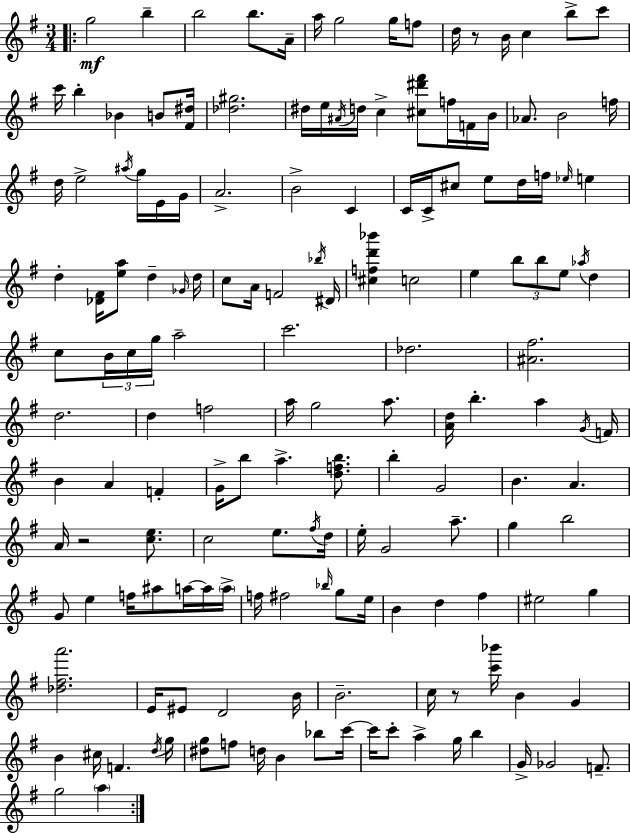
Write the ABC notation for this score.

X:1
T:
M:3/4
L:1/8
K:G
|: !mf!g4 !tenuto!b2 | b4 b3/2 !tenuto!A/2 | a/2 g4 g/2 =f | d/2 z B/2 c2 !accent!b c' |
c'/2 .b2 _B2 =B [F^d]/2 | [_d^g]6 | ^d/2 e/2 {/^A/2} =d/2 !accent!c2 [^c^d'f'] =f/2 =F/2 B/2 | _A3/2 B4 =f/2 |
d/2 !accent!e4 {/^a/2} g/2 E/2 G/2 | !accent!A6 | !accent!B4 C2 | C/2 !accent!C/2 ^c e d/2 =f/2 {_e/2} =e2 |
.d2 [_DF]/2 [ea] !tenuto!=d2 {_G/2} =d/2 | c A/2 =F4 {/_b/2} ^D/2 | [^c=fd'_b']2 =c4 | e2 (3b b e {/_a/2} d2 |
c (3B/2 c/2 g/2 !tenuto!a4 | c'6 | _d6 | [^Af]6 |
d6 | d2 =f4 | a/2 g4 a3/2 | [Ad]/2 .b3 a2 {/G/2} =F/2 |
B2 A2 .=F2 | !accent!G/2 b !accent!a3 [d=fb]3/2 | .b2 G4 | B3 A3 |
A/2 z4 [ce]3/2 | c4 e3/2 {/f/2} d/2 | .e/2 G4 !tenuto!a3/2 | g2 b4 |
G e2 =f/2 ^a =a/2- =a/2 !accent!=a/2 | =f/2 ^f4 {_b/2} g e/2 | B2 d2 f2 | ^e4 g2 |
[_dfa']6 | E/2 ^E D4 B/2 | !tenuto!B6 | c/2 z [c'_b']/2 =B2 G2 |
B2 ^c/2 =F3 {/d/2} g/2 | [^dg] =f =d/2 B2 _b c'/2- | c'/2 .c' !accent!a2 g/2 b2 | !accent!G/2 _G4 !tenuto!=F3/2 |
g4 a2 :|